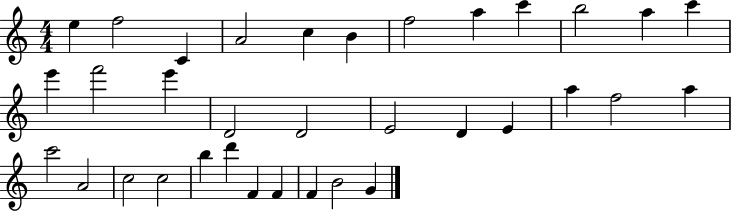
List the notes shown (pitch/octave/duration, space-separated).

E5/q F5/h C4/q A4/h C5/q B4/q F5/h A5/q C6/q B5/h A5/q C6/q E6/q F6/h E6/q D4/h D4/h E4/h D4/q E4/q A5/q F5/h A5/q C6/h A4/h C5/h C5/h B5/q D6/q F4/q F4/q F4/q B4/h G4/q